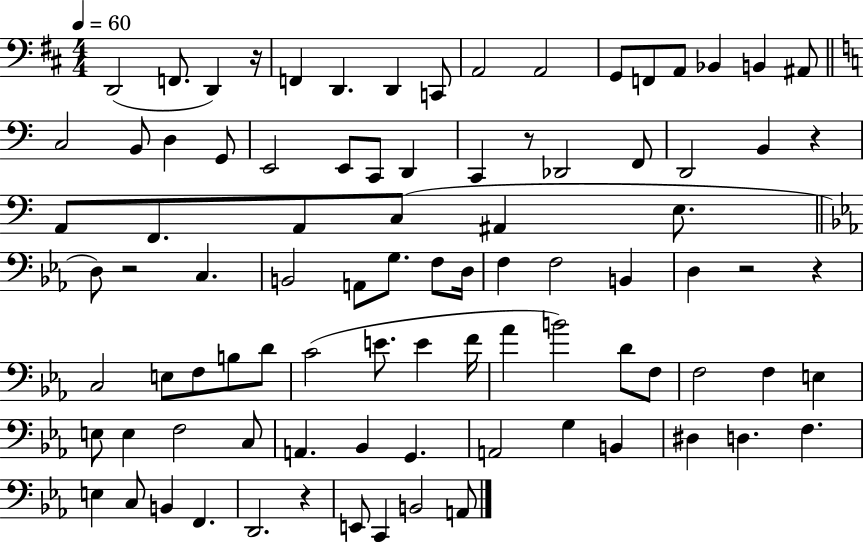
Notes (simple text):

D2/h F2/e. D2/q R/s F2/q D2/q. D2/q C2/e A2/h A2/h G2/e F2/e A2/e Bb2/q B2/q A#2/e C3/h B2/e D3/q G2/e E2/h E2/e C2/e D2/q C2/q R/e Db2/h F2/e D2/h B2/q R/q A2/e F2/e. A2/e C3/e A#2/q E3/e. D3/e R/h C3/q. B2/h A2/e G3/e. F3/e D3/s F3/q F3/h B2/q D3/q R/h R/q C3/h E3/e F3/e B3/e D4/e C4/h E4/e. E4/q F4/s Ab4/q B4/h D4/e F3/e F3/h F3/q E3/q E3/e E3/q F3/h C3/e A2/q. Bb2/q G2/q. A2/h G3/q B2/q D#3/q D3/q. F3/q. E3/q C3/e B2/q F2/q. D2/h. R/q E2/e C2/q B2/h A2/e